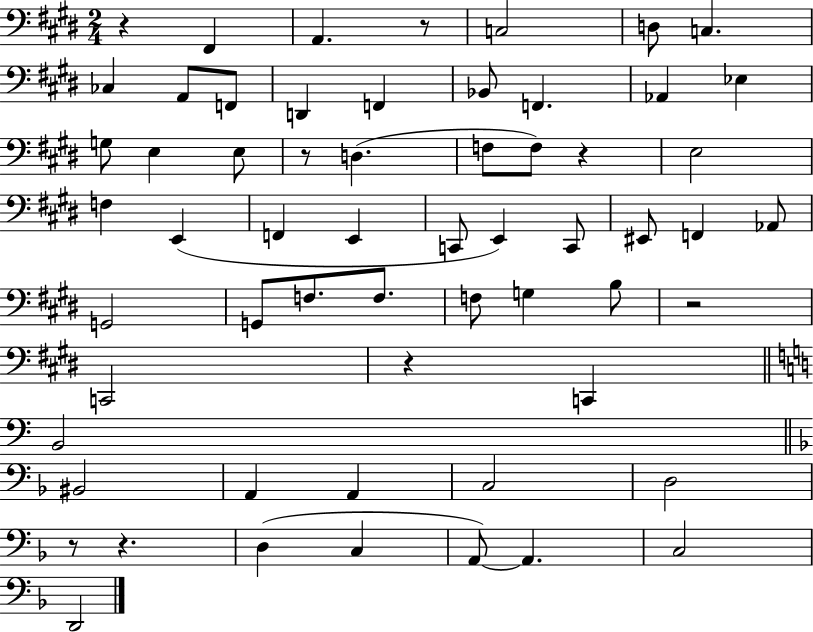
R/q F#2/q A2/q. R/e C3/h D3/e C3/q. Cb3/q A2/e F2/e D2/q F2/q Bb2/e F2/q. Ab2/q Eb3/q G3/e E3/q E3/e R/e D3/q. F3/e F3/e R/q E3/h F3/q E2/q F2/q E2/q C2/e E2/q C2/e E#2/e F2/q Ab2/e G2/h G2/e F3/e. F3/e. F3/e G3/q B3/e R/h C2/h R/q C2/q B2/h B#2/h A2/q A2/q C3/h D3/h R/e R/q. D3/q C3/q A2/e A2/q. C3/h D2/h